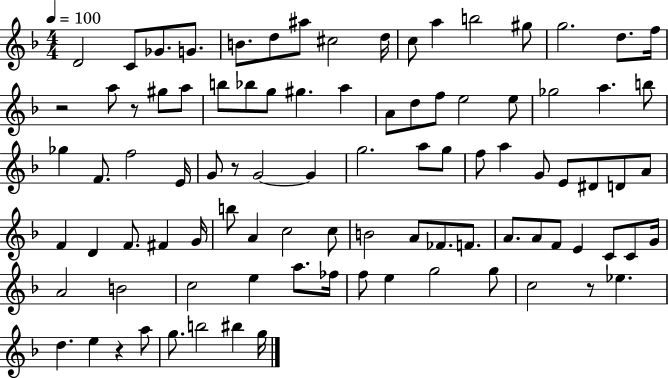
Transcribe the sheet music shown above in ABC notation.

X:1
T:
M:4/4
L:1/8
Q:1/4=100
K:F
D4 C _G3/2 =G3/2 | =B3/2 d ^a ^c4 d/2 | c a2 =b4 ^g | g6 d3/2 f/2 |
z4 a z ^g a | =b _b g ^g3 a2 | A d f e4 e | _g4 a3 =b |
_g2 F3/2 f4 E/2 | G z G4- G2 | g6 a g | f a2 G E ^D =D A |
F2 D2 F3/2 ^F2 G/2 | =b A2 c4 c | =B4 A _F3/2 =F3/2 | A3/2 A F E2 C C G/2 |
A4 =B4 | c4 e2 a3/2 _f/2 | f e2 g4 g | c4 z _e3 |
d3 e2 z2 a | g3/2 =b4 ^b2 g/2 |]